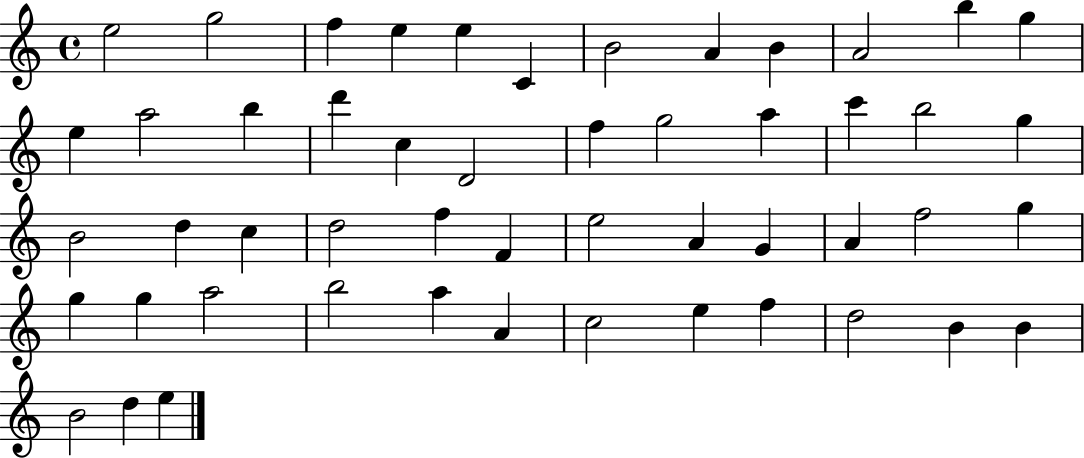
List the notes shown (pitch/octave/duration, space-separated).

E5/h G5/h F5/q E5/q E5/q C4/q B4/h A4/q B4/q A4/h B5/q G5/q E5/q A5/h B5/q D6/q C5/q D4/h F5/q G5/h A5/q C6/q B5/h G5/q B4/h D5/q C5/q D5/h F5/q F4/q E5/h A4/q G4/q A4/q F5/h G5/q G5/q G5/q A5/h B5/h A5/q A4/q C5/h E5/q F5/q D5/h B4/q B4/q B4/h D5/q E5/q